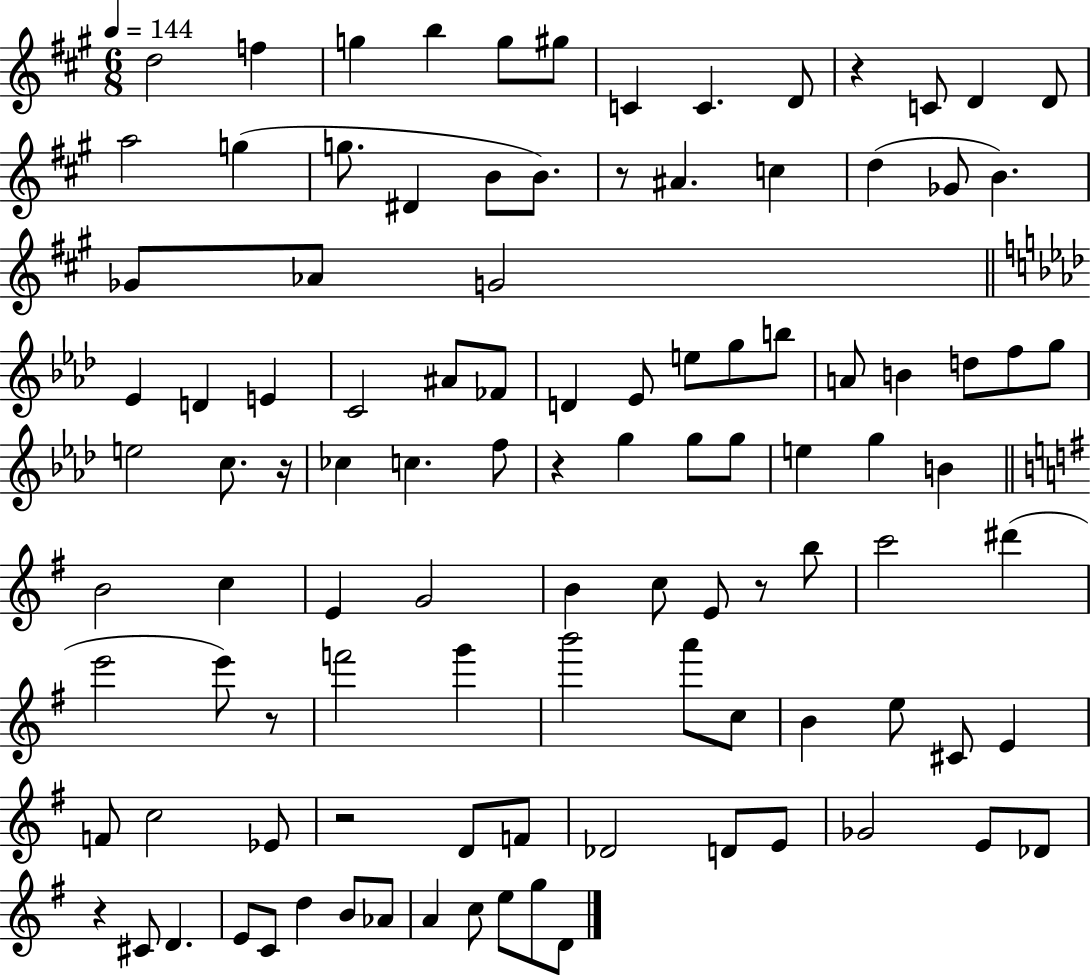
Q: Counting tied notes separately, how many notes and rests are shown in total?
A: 105